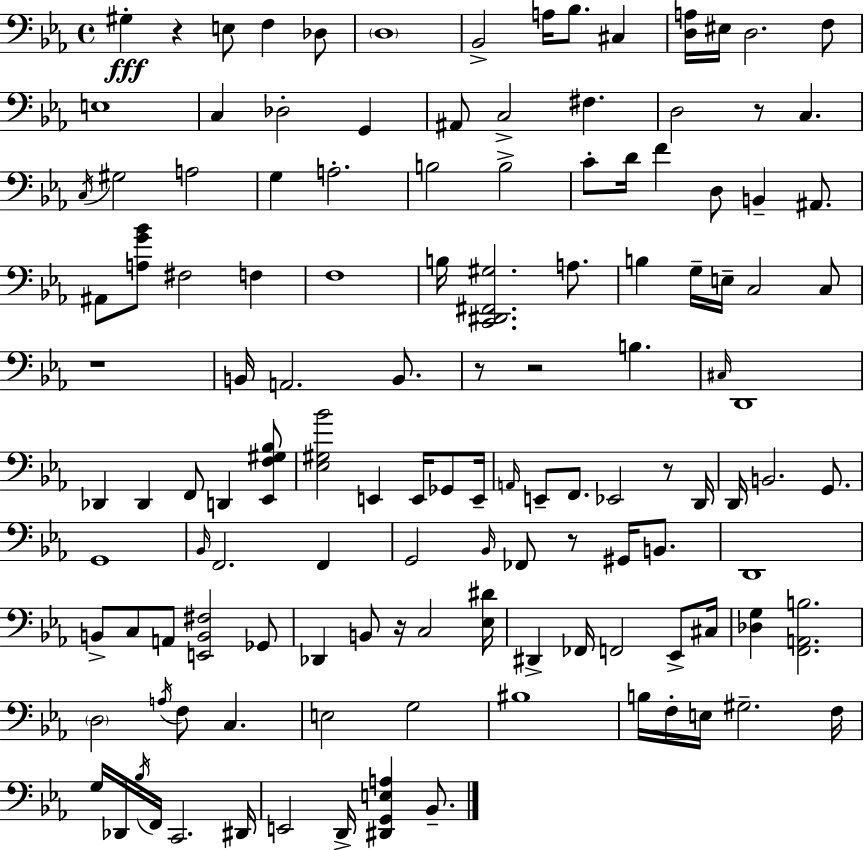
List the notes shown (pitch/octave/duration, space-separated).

G#3/q R/q E3/e F3/q Db3/e D3/w Bb2/h A3/s Bb3/e. C#3/q [D3,A3]/s E#3/s D3/h. F3/e E3/w C3/q Db3/h G2/q A#2/e C3/h F#3/q. D3/h R/e C3/q. {C3/s} G#3/h A3/h G3/q A3/h. B3/h B3/h C4/e D4/s F4/q D3/e B2/q A#2/e. A#2/e [A3,G4,Bb4]/e F#3/h F3/q F3/w B3/s [C2,D#2,F#2,G#3]/h. A3/e. B3/q G3/s E3/s C3/h C3/e R/w B2/s A2/h. B2/e. R/e R/h B3/q. {C#3/s} D2/w Db2/q Db2/q F2/e D2/q [Eb2,F3,G#3,Bb3]/e [Eb3,G#3,Bb4]/h E2/q E2/s Gb2/e E2/s {A2/s} E2/e F2/e. Eb2/h R/e D2/s D2/s B2/h. G2/e. G2/w {Bb2/s} F2/h. F2/q G2/h {Bb2/s} Fb2/e R/e G#2/s B2/e. D2/w B2/e C3/e A2/e [E2,B2,F#3]/h Gb2/e Db2/q B2/e R/s C3/h [Eb3,D#4]/s D#2/q Fb2/s F2/h Eb2/e C#3/s [Db3,G3]/q [F2,A2,B3]/h. D3/h {A3/s} F3/e C3/q. E3/h G3/h B#3/w B3/s F3/s E3/s G#3/h. F3/s G3/s Db2/s {Bb3/s} F2/s C2/h. D#2/s E2/h D2/s [D#2,G2,E3,A3]/q Bb2/e.